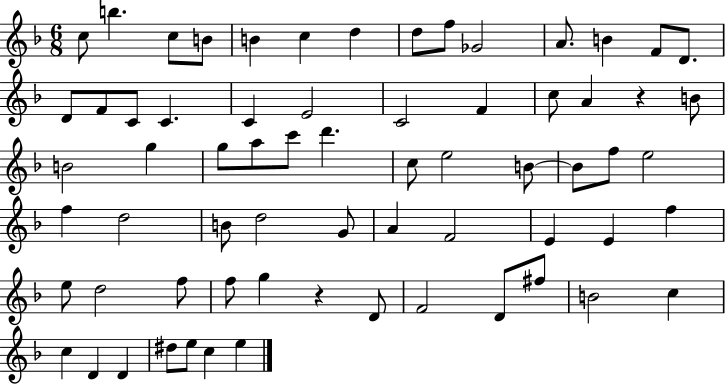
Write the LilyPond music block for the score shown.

{
  \clef treble
  \numericTimeSignature
  \time 6/8
  \key f \major
  c''8 b''4. c''8 b'8 | b'4 c''4 d''4 | d''8 f''8 ges'2 | a'8. b'4 f'8 d'8. | \break d'8 f'8 c'8 c'4. | c'4 e'2 | c'2 f'4 | c''8 a'4 r4 b'8 | \break b'2 g''4 | g''8 a''8 c'''8 d'''4. | c''8 e''2 b'8~ | b'8 f''8 e''2 | \break f''4 d''2 | b'8 d''2 g'8 | a'4 f'2 | e'4 e'4 f''4 | \break e''8 d''2 f''8 | f''8 g''4 r4 d'8 | f'2 d'8 fis''8 | b'2 c''4 | \break c''4 d'4 d'4 | dis''8 e''8 c''4 e''4 | \bar "|."
}